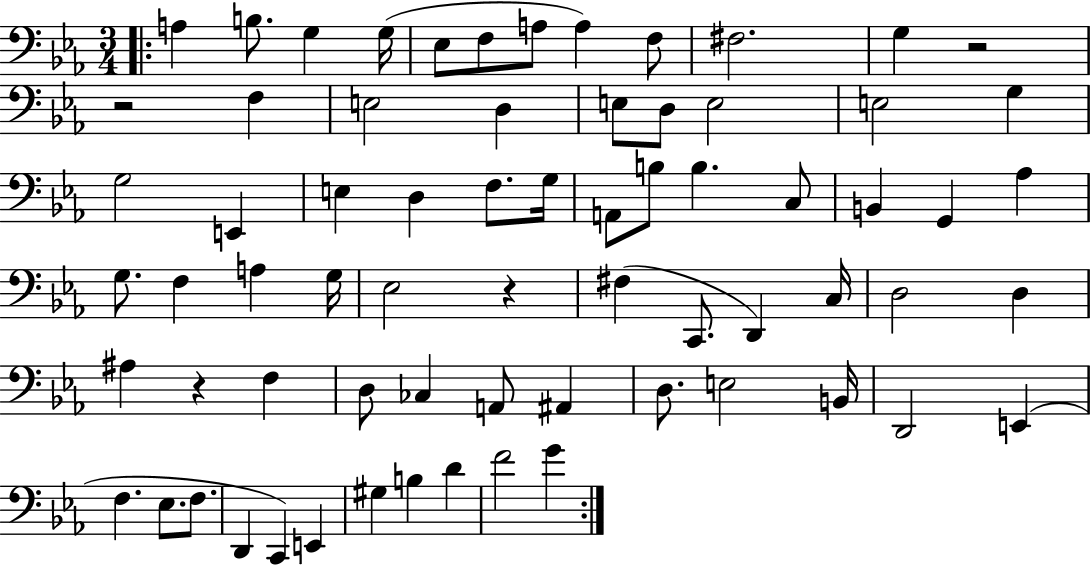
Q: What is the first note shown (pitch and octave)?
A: A3